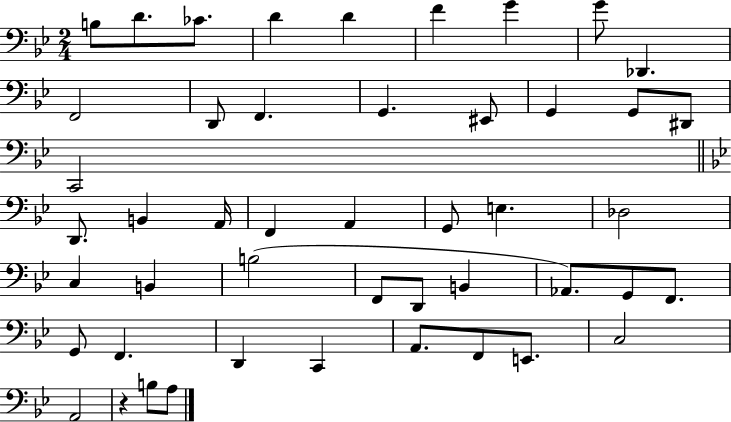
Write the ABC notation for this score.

X:1
T:
M:2/4
L:1/8
K:Bb clef=bass
=B, D3/2 _C3/2 | D2 D2 | F2 G2 | G _D,,3 |
F,,4 | D,, F,,3 | G,,3 ^E,, | G,,2 G,, ^D,, |
C,,4 ||
K:Gm clef=bass
D,,3/2 =B,,2 A,,/2 | F,,2 A,,2 | G,, =E,3 | _D,4 |
C,2 =B,,2 | (=B,4 | F,, D,, =B,,2 | _A,,3/2) G,, F,,3/2 |
G,, F,,3 | D,,2 C,,2 | A,,3/2 F,, =E,,3/2 | C,4 |
A,,4 | z2 =B, A, |]